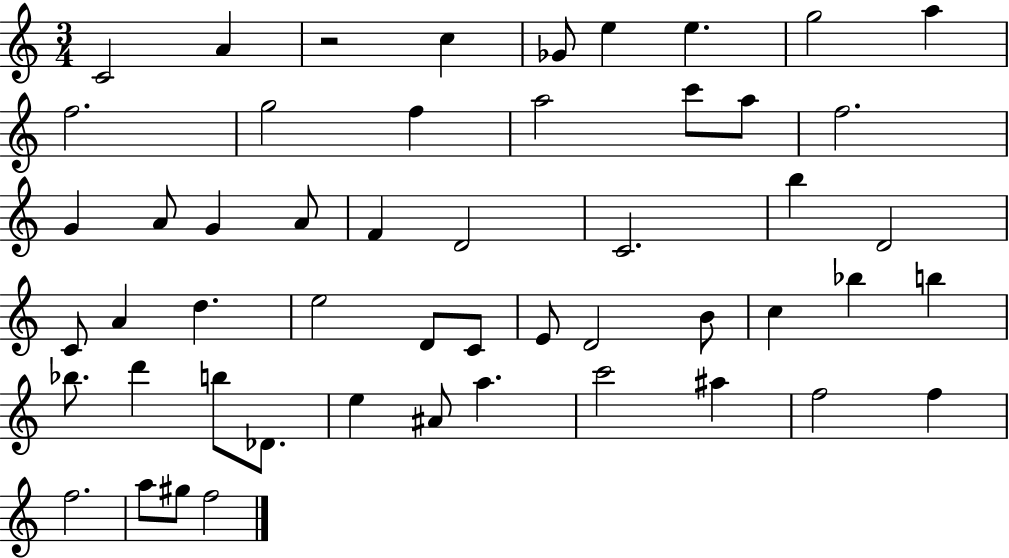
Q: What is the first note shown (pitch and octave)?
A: C4